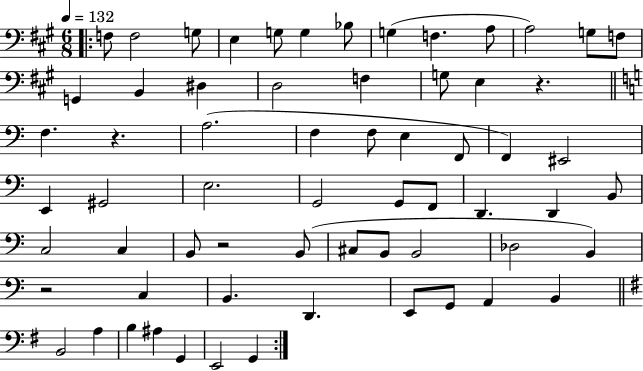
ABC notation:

X:1
T:
M:6/8
L:1/8
Q:1/4=132
K:A clef=bass
|: =F, =F,4 =G, | E,2 =G, =G,2 _B, | (=G,2 =F,3 A, | A,4) =G, =F, |
=G,,2 B,,2 ^D,2 | D,4 =F,2 | =G, E,2 z3 ||
K:C clef=bass
F,3 z3 | (A,6 | F,2 F, E,2 F,, | F,,2) ^E,,4 |
E,,2 ^G,,4 | E,6 | G,,4 G,, F,, | D,,3 D,,2 B,, |
C,4 C,2 | B,, z4 (B,, | ^C, B,, B,,4 | _D,4 B,,2) |
z4 C,2 | B,,3 D,,3 | E,, G,, A,,2 B,,2 ||
K:Em clef=bass
B,,4 A,2 | B,2 ^A,2 G,,2 | E,,4 G,,2 :|